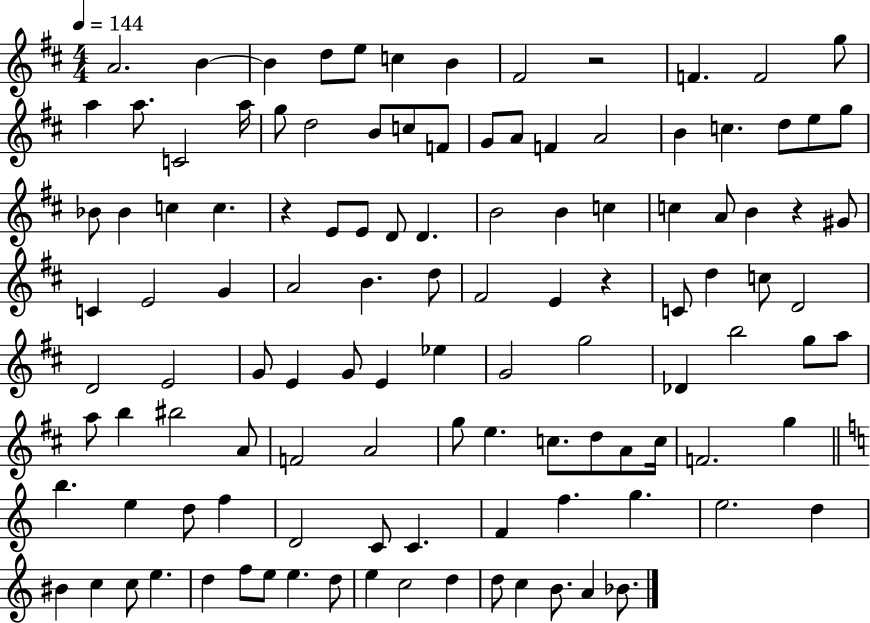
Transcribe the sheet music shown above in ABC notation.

X:1
T:
M:4/4
L:1/8
Q:1/4=144
K:D
A6 B2- | B2 d e =c2 B2 | F4 z4 | =F3 =F4 g |
a2 a3/2 =C4 a/2 | g d4 B =c =F | G A =F2 A4 | B2 =c3 d e g |
_B _B2 =c2 =c3 | z2 E E D D3 | B4 B2 =c2 | =c2 A B2 z2 ^G |
=C2 E4 G2 | A4 B3 d | F4 E2 z2 | =C d2 =c D4 |
D4 E4 | G E2 G E2 _e2 | G4 g4 | _D2 b4 g a |
a b2 ^b4 A | =F4 A4 | g e3 =c3/2 d A =c/2 | =F6 g2 ||
K:Am
b3 e2 d f2 | D4 C C3 | F2 f3 g3 | e6 d2 |
^B2 c2 c e3 | d2 f e e3 d | e2 c4 d2 | d c2 B3/2 A2 _B3/2 |]